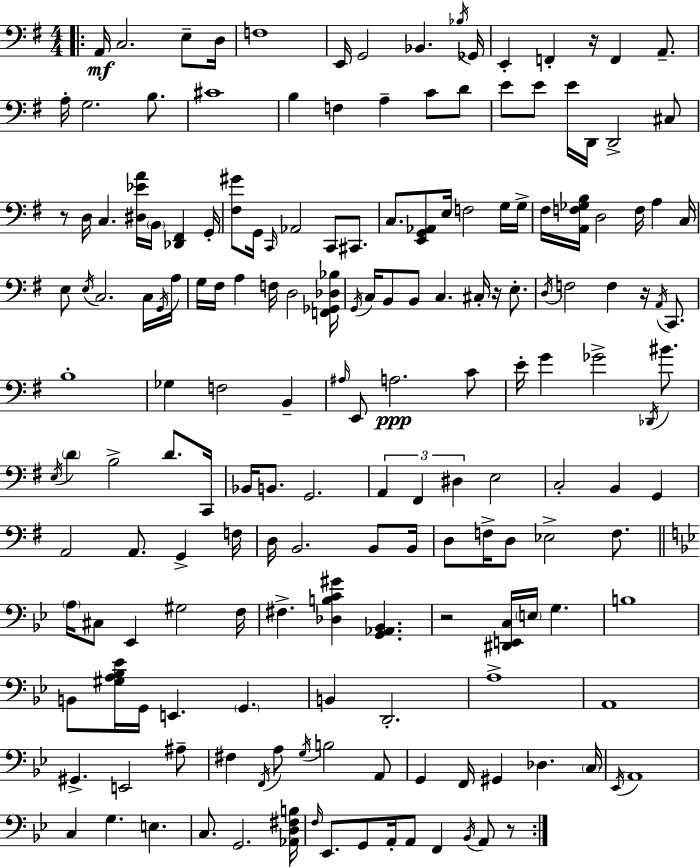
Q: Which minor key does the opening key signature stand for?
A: E minor